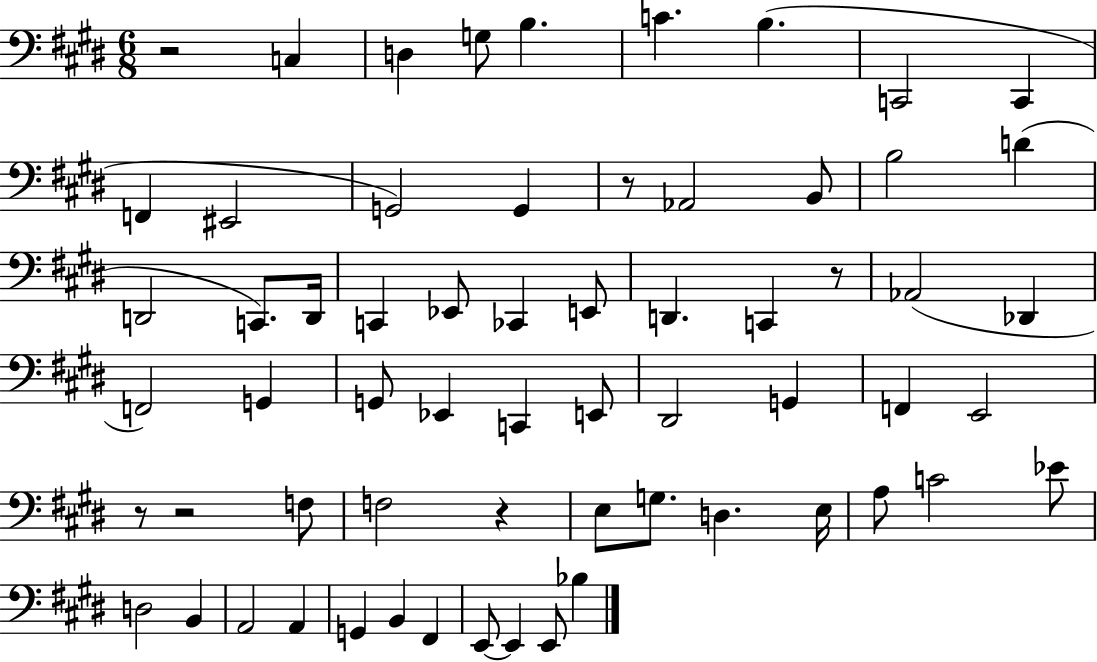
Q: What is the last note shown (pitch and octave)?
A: Bb3